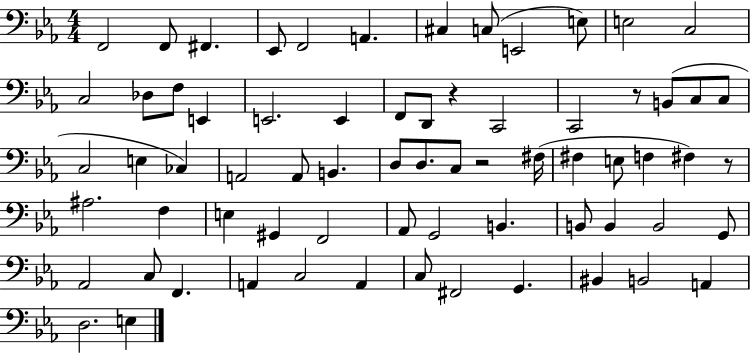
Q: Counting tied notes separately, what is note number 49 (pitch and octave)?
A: B2